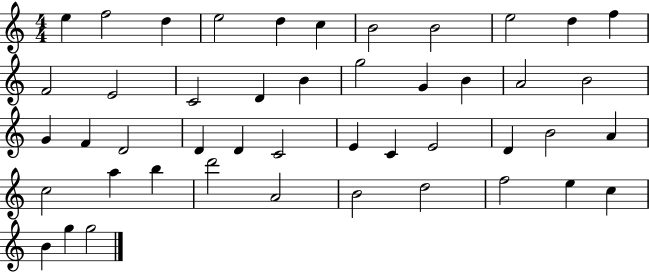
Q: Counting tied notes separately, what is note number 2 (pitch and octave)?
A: F5